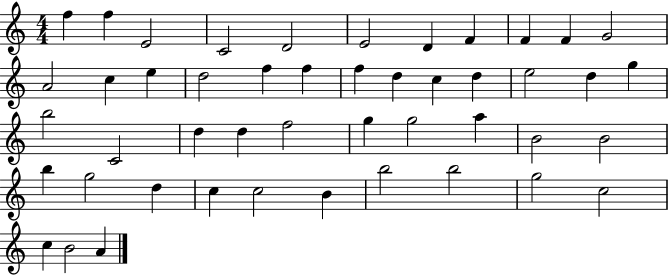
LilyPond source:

{
  \clef treble
  \numericTimeSignature
  \time 4/4
  \key c \major
  f''4 f''4 e'2 | c'2 d'2 | e'2 d'4 f'4 | f'4 f'4 g'2 | \break a'2 c''4 e''4 | d''2 f''4 f''4 | f''4 d''4 c''4 d''4 | e''2 d''4 g''4 | \break b''2 c'2 | d''4 d''4 f''2 | g''4 g''2 a''4 | b'2 b'2 | \break b''4 g''2 d''4 | c''4 c''2 b'4 | b''2 b''2 | g''2 c''2 | \break c''4 b'2 a'4 | \bar "|."
}